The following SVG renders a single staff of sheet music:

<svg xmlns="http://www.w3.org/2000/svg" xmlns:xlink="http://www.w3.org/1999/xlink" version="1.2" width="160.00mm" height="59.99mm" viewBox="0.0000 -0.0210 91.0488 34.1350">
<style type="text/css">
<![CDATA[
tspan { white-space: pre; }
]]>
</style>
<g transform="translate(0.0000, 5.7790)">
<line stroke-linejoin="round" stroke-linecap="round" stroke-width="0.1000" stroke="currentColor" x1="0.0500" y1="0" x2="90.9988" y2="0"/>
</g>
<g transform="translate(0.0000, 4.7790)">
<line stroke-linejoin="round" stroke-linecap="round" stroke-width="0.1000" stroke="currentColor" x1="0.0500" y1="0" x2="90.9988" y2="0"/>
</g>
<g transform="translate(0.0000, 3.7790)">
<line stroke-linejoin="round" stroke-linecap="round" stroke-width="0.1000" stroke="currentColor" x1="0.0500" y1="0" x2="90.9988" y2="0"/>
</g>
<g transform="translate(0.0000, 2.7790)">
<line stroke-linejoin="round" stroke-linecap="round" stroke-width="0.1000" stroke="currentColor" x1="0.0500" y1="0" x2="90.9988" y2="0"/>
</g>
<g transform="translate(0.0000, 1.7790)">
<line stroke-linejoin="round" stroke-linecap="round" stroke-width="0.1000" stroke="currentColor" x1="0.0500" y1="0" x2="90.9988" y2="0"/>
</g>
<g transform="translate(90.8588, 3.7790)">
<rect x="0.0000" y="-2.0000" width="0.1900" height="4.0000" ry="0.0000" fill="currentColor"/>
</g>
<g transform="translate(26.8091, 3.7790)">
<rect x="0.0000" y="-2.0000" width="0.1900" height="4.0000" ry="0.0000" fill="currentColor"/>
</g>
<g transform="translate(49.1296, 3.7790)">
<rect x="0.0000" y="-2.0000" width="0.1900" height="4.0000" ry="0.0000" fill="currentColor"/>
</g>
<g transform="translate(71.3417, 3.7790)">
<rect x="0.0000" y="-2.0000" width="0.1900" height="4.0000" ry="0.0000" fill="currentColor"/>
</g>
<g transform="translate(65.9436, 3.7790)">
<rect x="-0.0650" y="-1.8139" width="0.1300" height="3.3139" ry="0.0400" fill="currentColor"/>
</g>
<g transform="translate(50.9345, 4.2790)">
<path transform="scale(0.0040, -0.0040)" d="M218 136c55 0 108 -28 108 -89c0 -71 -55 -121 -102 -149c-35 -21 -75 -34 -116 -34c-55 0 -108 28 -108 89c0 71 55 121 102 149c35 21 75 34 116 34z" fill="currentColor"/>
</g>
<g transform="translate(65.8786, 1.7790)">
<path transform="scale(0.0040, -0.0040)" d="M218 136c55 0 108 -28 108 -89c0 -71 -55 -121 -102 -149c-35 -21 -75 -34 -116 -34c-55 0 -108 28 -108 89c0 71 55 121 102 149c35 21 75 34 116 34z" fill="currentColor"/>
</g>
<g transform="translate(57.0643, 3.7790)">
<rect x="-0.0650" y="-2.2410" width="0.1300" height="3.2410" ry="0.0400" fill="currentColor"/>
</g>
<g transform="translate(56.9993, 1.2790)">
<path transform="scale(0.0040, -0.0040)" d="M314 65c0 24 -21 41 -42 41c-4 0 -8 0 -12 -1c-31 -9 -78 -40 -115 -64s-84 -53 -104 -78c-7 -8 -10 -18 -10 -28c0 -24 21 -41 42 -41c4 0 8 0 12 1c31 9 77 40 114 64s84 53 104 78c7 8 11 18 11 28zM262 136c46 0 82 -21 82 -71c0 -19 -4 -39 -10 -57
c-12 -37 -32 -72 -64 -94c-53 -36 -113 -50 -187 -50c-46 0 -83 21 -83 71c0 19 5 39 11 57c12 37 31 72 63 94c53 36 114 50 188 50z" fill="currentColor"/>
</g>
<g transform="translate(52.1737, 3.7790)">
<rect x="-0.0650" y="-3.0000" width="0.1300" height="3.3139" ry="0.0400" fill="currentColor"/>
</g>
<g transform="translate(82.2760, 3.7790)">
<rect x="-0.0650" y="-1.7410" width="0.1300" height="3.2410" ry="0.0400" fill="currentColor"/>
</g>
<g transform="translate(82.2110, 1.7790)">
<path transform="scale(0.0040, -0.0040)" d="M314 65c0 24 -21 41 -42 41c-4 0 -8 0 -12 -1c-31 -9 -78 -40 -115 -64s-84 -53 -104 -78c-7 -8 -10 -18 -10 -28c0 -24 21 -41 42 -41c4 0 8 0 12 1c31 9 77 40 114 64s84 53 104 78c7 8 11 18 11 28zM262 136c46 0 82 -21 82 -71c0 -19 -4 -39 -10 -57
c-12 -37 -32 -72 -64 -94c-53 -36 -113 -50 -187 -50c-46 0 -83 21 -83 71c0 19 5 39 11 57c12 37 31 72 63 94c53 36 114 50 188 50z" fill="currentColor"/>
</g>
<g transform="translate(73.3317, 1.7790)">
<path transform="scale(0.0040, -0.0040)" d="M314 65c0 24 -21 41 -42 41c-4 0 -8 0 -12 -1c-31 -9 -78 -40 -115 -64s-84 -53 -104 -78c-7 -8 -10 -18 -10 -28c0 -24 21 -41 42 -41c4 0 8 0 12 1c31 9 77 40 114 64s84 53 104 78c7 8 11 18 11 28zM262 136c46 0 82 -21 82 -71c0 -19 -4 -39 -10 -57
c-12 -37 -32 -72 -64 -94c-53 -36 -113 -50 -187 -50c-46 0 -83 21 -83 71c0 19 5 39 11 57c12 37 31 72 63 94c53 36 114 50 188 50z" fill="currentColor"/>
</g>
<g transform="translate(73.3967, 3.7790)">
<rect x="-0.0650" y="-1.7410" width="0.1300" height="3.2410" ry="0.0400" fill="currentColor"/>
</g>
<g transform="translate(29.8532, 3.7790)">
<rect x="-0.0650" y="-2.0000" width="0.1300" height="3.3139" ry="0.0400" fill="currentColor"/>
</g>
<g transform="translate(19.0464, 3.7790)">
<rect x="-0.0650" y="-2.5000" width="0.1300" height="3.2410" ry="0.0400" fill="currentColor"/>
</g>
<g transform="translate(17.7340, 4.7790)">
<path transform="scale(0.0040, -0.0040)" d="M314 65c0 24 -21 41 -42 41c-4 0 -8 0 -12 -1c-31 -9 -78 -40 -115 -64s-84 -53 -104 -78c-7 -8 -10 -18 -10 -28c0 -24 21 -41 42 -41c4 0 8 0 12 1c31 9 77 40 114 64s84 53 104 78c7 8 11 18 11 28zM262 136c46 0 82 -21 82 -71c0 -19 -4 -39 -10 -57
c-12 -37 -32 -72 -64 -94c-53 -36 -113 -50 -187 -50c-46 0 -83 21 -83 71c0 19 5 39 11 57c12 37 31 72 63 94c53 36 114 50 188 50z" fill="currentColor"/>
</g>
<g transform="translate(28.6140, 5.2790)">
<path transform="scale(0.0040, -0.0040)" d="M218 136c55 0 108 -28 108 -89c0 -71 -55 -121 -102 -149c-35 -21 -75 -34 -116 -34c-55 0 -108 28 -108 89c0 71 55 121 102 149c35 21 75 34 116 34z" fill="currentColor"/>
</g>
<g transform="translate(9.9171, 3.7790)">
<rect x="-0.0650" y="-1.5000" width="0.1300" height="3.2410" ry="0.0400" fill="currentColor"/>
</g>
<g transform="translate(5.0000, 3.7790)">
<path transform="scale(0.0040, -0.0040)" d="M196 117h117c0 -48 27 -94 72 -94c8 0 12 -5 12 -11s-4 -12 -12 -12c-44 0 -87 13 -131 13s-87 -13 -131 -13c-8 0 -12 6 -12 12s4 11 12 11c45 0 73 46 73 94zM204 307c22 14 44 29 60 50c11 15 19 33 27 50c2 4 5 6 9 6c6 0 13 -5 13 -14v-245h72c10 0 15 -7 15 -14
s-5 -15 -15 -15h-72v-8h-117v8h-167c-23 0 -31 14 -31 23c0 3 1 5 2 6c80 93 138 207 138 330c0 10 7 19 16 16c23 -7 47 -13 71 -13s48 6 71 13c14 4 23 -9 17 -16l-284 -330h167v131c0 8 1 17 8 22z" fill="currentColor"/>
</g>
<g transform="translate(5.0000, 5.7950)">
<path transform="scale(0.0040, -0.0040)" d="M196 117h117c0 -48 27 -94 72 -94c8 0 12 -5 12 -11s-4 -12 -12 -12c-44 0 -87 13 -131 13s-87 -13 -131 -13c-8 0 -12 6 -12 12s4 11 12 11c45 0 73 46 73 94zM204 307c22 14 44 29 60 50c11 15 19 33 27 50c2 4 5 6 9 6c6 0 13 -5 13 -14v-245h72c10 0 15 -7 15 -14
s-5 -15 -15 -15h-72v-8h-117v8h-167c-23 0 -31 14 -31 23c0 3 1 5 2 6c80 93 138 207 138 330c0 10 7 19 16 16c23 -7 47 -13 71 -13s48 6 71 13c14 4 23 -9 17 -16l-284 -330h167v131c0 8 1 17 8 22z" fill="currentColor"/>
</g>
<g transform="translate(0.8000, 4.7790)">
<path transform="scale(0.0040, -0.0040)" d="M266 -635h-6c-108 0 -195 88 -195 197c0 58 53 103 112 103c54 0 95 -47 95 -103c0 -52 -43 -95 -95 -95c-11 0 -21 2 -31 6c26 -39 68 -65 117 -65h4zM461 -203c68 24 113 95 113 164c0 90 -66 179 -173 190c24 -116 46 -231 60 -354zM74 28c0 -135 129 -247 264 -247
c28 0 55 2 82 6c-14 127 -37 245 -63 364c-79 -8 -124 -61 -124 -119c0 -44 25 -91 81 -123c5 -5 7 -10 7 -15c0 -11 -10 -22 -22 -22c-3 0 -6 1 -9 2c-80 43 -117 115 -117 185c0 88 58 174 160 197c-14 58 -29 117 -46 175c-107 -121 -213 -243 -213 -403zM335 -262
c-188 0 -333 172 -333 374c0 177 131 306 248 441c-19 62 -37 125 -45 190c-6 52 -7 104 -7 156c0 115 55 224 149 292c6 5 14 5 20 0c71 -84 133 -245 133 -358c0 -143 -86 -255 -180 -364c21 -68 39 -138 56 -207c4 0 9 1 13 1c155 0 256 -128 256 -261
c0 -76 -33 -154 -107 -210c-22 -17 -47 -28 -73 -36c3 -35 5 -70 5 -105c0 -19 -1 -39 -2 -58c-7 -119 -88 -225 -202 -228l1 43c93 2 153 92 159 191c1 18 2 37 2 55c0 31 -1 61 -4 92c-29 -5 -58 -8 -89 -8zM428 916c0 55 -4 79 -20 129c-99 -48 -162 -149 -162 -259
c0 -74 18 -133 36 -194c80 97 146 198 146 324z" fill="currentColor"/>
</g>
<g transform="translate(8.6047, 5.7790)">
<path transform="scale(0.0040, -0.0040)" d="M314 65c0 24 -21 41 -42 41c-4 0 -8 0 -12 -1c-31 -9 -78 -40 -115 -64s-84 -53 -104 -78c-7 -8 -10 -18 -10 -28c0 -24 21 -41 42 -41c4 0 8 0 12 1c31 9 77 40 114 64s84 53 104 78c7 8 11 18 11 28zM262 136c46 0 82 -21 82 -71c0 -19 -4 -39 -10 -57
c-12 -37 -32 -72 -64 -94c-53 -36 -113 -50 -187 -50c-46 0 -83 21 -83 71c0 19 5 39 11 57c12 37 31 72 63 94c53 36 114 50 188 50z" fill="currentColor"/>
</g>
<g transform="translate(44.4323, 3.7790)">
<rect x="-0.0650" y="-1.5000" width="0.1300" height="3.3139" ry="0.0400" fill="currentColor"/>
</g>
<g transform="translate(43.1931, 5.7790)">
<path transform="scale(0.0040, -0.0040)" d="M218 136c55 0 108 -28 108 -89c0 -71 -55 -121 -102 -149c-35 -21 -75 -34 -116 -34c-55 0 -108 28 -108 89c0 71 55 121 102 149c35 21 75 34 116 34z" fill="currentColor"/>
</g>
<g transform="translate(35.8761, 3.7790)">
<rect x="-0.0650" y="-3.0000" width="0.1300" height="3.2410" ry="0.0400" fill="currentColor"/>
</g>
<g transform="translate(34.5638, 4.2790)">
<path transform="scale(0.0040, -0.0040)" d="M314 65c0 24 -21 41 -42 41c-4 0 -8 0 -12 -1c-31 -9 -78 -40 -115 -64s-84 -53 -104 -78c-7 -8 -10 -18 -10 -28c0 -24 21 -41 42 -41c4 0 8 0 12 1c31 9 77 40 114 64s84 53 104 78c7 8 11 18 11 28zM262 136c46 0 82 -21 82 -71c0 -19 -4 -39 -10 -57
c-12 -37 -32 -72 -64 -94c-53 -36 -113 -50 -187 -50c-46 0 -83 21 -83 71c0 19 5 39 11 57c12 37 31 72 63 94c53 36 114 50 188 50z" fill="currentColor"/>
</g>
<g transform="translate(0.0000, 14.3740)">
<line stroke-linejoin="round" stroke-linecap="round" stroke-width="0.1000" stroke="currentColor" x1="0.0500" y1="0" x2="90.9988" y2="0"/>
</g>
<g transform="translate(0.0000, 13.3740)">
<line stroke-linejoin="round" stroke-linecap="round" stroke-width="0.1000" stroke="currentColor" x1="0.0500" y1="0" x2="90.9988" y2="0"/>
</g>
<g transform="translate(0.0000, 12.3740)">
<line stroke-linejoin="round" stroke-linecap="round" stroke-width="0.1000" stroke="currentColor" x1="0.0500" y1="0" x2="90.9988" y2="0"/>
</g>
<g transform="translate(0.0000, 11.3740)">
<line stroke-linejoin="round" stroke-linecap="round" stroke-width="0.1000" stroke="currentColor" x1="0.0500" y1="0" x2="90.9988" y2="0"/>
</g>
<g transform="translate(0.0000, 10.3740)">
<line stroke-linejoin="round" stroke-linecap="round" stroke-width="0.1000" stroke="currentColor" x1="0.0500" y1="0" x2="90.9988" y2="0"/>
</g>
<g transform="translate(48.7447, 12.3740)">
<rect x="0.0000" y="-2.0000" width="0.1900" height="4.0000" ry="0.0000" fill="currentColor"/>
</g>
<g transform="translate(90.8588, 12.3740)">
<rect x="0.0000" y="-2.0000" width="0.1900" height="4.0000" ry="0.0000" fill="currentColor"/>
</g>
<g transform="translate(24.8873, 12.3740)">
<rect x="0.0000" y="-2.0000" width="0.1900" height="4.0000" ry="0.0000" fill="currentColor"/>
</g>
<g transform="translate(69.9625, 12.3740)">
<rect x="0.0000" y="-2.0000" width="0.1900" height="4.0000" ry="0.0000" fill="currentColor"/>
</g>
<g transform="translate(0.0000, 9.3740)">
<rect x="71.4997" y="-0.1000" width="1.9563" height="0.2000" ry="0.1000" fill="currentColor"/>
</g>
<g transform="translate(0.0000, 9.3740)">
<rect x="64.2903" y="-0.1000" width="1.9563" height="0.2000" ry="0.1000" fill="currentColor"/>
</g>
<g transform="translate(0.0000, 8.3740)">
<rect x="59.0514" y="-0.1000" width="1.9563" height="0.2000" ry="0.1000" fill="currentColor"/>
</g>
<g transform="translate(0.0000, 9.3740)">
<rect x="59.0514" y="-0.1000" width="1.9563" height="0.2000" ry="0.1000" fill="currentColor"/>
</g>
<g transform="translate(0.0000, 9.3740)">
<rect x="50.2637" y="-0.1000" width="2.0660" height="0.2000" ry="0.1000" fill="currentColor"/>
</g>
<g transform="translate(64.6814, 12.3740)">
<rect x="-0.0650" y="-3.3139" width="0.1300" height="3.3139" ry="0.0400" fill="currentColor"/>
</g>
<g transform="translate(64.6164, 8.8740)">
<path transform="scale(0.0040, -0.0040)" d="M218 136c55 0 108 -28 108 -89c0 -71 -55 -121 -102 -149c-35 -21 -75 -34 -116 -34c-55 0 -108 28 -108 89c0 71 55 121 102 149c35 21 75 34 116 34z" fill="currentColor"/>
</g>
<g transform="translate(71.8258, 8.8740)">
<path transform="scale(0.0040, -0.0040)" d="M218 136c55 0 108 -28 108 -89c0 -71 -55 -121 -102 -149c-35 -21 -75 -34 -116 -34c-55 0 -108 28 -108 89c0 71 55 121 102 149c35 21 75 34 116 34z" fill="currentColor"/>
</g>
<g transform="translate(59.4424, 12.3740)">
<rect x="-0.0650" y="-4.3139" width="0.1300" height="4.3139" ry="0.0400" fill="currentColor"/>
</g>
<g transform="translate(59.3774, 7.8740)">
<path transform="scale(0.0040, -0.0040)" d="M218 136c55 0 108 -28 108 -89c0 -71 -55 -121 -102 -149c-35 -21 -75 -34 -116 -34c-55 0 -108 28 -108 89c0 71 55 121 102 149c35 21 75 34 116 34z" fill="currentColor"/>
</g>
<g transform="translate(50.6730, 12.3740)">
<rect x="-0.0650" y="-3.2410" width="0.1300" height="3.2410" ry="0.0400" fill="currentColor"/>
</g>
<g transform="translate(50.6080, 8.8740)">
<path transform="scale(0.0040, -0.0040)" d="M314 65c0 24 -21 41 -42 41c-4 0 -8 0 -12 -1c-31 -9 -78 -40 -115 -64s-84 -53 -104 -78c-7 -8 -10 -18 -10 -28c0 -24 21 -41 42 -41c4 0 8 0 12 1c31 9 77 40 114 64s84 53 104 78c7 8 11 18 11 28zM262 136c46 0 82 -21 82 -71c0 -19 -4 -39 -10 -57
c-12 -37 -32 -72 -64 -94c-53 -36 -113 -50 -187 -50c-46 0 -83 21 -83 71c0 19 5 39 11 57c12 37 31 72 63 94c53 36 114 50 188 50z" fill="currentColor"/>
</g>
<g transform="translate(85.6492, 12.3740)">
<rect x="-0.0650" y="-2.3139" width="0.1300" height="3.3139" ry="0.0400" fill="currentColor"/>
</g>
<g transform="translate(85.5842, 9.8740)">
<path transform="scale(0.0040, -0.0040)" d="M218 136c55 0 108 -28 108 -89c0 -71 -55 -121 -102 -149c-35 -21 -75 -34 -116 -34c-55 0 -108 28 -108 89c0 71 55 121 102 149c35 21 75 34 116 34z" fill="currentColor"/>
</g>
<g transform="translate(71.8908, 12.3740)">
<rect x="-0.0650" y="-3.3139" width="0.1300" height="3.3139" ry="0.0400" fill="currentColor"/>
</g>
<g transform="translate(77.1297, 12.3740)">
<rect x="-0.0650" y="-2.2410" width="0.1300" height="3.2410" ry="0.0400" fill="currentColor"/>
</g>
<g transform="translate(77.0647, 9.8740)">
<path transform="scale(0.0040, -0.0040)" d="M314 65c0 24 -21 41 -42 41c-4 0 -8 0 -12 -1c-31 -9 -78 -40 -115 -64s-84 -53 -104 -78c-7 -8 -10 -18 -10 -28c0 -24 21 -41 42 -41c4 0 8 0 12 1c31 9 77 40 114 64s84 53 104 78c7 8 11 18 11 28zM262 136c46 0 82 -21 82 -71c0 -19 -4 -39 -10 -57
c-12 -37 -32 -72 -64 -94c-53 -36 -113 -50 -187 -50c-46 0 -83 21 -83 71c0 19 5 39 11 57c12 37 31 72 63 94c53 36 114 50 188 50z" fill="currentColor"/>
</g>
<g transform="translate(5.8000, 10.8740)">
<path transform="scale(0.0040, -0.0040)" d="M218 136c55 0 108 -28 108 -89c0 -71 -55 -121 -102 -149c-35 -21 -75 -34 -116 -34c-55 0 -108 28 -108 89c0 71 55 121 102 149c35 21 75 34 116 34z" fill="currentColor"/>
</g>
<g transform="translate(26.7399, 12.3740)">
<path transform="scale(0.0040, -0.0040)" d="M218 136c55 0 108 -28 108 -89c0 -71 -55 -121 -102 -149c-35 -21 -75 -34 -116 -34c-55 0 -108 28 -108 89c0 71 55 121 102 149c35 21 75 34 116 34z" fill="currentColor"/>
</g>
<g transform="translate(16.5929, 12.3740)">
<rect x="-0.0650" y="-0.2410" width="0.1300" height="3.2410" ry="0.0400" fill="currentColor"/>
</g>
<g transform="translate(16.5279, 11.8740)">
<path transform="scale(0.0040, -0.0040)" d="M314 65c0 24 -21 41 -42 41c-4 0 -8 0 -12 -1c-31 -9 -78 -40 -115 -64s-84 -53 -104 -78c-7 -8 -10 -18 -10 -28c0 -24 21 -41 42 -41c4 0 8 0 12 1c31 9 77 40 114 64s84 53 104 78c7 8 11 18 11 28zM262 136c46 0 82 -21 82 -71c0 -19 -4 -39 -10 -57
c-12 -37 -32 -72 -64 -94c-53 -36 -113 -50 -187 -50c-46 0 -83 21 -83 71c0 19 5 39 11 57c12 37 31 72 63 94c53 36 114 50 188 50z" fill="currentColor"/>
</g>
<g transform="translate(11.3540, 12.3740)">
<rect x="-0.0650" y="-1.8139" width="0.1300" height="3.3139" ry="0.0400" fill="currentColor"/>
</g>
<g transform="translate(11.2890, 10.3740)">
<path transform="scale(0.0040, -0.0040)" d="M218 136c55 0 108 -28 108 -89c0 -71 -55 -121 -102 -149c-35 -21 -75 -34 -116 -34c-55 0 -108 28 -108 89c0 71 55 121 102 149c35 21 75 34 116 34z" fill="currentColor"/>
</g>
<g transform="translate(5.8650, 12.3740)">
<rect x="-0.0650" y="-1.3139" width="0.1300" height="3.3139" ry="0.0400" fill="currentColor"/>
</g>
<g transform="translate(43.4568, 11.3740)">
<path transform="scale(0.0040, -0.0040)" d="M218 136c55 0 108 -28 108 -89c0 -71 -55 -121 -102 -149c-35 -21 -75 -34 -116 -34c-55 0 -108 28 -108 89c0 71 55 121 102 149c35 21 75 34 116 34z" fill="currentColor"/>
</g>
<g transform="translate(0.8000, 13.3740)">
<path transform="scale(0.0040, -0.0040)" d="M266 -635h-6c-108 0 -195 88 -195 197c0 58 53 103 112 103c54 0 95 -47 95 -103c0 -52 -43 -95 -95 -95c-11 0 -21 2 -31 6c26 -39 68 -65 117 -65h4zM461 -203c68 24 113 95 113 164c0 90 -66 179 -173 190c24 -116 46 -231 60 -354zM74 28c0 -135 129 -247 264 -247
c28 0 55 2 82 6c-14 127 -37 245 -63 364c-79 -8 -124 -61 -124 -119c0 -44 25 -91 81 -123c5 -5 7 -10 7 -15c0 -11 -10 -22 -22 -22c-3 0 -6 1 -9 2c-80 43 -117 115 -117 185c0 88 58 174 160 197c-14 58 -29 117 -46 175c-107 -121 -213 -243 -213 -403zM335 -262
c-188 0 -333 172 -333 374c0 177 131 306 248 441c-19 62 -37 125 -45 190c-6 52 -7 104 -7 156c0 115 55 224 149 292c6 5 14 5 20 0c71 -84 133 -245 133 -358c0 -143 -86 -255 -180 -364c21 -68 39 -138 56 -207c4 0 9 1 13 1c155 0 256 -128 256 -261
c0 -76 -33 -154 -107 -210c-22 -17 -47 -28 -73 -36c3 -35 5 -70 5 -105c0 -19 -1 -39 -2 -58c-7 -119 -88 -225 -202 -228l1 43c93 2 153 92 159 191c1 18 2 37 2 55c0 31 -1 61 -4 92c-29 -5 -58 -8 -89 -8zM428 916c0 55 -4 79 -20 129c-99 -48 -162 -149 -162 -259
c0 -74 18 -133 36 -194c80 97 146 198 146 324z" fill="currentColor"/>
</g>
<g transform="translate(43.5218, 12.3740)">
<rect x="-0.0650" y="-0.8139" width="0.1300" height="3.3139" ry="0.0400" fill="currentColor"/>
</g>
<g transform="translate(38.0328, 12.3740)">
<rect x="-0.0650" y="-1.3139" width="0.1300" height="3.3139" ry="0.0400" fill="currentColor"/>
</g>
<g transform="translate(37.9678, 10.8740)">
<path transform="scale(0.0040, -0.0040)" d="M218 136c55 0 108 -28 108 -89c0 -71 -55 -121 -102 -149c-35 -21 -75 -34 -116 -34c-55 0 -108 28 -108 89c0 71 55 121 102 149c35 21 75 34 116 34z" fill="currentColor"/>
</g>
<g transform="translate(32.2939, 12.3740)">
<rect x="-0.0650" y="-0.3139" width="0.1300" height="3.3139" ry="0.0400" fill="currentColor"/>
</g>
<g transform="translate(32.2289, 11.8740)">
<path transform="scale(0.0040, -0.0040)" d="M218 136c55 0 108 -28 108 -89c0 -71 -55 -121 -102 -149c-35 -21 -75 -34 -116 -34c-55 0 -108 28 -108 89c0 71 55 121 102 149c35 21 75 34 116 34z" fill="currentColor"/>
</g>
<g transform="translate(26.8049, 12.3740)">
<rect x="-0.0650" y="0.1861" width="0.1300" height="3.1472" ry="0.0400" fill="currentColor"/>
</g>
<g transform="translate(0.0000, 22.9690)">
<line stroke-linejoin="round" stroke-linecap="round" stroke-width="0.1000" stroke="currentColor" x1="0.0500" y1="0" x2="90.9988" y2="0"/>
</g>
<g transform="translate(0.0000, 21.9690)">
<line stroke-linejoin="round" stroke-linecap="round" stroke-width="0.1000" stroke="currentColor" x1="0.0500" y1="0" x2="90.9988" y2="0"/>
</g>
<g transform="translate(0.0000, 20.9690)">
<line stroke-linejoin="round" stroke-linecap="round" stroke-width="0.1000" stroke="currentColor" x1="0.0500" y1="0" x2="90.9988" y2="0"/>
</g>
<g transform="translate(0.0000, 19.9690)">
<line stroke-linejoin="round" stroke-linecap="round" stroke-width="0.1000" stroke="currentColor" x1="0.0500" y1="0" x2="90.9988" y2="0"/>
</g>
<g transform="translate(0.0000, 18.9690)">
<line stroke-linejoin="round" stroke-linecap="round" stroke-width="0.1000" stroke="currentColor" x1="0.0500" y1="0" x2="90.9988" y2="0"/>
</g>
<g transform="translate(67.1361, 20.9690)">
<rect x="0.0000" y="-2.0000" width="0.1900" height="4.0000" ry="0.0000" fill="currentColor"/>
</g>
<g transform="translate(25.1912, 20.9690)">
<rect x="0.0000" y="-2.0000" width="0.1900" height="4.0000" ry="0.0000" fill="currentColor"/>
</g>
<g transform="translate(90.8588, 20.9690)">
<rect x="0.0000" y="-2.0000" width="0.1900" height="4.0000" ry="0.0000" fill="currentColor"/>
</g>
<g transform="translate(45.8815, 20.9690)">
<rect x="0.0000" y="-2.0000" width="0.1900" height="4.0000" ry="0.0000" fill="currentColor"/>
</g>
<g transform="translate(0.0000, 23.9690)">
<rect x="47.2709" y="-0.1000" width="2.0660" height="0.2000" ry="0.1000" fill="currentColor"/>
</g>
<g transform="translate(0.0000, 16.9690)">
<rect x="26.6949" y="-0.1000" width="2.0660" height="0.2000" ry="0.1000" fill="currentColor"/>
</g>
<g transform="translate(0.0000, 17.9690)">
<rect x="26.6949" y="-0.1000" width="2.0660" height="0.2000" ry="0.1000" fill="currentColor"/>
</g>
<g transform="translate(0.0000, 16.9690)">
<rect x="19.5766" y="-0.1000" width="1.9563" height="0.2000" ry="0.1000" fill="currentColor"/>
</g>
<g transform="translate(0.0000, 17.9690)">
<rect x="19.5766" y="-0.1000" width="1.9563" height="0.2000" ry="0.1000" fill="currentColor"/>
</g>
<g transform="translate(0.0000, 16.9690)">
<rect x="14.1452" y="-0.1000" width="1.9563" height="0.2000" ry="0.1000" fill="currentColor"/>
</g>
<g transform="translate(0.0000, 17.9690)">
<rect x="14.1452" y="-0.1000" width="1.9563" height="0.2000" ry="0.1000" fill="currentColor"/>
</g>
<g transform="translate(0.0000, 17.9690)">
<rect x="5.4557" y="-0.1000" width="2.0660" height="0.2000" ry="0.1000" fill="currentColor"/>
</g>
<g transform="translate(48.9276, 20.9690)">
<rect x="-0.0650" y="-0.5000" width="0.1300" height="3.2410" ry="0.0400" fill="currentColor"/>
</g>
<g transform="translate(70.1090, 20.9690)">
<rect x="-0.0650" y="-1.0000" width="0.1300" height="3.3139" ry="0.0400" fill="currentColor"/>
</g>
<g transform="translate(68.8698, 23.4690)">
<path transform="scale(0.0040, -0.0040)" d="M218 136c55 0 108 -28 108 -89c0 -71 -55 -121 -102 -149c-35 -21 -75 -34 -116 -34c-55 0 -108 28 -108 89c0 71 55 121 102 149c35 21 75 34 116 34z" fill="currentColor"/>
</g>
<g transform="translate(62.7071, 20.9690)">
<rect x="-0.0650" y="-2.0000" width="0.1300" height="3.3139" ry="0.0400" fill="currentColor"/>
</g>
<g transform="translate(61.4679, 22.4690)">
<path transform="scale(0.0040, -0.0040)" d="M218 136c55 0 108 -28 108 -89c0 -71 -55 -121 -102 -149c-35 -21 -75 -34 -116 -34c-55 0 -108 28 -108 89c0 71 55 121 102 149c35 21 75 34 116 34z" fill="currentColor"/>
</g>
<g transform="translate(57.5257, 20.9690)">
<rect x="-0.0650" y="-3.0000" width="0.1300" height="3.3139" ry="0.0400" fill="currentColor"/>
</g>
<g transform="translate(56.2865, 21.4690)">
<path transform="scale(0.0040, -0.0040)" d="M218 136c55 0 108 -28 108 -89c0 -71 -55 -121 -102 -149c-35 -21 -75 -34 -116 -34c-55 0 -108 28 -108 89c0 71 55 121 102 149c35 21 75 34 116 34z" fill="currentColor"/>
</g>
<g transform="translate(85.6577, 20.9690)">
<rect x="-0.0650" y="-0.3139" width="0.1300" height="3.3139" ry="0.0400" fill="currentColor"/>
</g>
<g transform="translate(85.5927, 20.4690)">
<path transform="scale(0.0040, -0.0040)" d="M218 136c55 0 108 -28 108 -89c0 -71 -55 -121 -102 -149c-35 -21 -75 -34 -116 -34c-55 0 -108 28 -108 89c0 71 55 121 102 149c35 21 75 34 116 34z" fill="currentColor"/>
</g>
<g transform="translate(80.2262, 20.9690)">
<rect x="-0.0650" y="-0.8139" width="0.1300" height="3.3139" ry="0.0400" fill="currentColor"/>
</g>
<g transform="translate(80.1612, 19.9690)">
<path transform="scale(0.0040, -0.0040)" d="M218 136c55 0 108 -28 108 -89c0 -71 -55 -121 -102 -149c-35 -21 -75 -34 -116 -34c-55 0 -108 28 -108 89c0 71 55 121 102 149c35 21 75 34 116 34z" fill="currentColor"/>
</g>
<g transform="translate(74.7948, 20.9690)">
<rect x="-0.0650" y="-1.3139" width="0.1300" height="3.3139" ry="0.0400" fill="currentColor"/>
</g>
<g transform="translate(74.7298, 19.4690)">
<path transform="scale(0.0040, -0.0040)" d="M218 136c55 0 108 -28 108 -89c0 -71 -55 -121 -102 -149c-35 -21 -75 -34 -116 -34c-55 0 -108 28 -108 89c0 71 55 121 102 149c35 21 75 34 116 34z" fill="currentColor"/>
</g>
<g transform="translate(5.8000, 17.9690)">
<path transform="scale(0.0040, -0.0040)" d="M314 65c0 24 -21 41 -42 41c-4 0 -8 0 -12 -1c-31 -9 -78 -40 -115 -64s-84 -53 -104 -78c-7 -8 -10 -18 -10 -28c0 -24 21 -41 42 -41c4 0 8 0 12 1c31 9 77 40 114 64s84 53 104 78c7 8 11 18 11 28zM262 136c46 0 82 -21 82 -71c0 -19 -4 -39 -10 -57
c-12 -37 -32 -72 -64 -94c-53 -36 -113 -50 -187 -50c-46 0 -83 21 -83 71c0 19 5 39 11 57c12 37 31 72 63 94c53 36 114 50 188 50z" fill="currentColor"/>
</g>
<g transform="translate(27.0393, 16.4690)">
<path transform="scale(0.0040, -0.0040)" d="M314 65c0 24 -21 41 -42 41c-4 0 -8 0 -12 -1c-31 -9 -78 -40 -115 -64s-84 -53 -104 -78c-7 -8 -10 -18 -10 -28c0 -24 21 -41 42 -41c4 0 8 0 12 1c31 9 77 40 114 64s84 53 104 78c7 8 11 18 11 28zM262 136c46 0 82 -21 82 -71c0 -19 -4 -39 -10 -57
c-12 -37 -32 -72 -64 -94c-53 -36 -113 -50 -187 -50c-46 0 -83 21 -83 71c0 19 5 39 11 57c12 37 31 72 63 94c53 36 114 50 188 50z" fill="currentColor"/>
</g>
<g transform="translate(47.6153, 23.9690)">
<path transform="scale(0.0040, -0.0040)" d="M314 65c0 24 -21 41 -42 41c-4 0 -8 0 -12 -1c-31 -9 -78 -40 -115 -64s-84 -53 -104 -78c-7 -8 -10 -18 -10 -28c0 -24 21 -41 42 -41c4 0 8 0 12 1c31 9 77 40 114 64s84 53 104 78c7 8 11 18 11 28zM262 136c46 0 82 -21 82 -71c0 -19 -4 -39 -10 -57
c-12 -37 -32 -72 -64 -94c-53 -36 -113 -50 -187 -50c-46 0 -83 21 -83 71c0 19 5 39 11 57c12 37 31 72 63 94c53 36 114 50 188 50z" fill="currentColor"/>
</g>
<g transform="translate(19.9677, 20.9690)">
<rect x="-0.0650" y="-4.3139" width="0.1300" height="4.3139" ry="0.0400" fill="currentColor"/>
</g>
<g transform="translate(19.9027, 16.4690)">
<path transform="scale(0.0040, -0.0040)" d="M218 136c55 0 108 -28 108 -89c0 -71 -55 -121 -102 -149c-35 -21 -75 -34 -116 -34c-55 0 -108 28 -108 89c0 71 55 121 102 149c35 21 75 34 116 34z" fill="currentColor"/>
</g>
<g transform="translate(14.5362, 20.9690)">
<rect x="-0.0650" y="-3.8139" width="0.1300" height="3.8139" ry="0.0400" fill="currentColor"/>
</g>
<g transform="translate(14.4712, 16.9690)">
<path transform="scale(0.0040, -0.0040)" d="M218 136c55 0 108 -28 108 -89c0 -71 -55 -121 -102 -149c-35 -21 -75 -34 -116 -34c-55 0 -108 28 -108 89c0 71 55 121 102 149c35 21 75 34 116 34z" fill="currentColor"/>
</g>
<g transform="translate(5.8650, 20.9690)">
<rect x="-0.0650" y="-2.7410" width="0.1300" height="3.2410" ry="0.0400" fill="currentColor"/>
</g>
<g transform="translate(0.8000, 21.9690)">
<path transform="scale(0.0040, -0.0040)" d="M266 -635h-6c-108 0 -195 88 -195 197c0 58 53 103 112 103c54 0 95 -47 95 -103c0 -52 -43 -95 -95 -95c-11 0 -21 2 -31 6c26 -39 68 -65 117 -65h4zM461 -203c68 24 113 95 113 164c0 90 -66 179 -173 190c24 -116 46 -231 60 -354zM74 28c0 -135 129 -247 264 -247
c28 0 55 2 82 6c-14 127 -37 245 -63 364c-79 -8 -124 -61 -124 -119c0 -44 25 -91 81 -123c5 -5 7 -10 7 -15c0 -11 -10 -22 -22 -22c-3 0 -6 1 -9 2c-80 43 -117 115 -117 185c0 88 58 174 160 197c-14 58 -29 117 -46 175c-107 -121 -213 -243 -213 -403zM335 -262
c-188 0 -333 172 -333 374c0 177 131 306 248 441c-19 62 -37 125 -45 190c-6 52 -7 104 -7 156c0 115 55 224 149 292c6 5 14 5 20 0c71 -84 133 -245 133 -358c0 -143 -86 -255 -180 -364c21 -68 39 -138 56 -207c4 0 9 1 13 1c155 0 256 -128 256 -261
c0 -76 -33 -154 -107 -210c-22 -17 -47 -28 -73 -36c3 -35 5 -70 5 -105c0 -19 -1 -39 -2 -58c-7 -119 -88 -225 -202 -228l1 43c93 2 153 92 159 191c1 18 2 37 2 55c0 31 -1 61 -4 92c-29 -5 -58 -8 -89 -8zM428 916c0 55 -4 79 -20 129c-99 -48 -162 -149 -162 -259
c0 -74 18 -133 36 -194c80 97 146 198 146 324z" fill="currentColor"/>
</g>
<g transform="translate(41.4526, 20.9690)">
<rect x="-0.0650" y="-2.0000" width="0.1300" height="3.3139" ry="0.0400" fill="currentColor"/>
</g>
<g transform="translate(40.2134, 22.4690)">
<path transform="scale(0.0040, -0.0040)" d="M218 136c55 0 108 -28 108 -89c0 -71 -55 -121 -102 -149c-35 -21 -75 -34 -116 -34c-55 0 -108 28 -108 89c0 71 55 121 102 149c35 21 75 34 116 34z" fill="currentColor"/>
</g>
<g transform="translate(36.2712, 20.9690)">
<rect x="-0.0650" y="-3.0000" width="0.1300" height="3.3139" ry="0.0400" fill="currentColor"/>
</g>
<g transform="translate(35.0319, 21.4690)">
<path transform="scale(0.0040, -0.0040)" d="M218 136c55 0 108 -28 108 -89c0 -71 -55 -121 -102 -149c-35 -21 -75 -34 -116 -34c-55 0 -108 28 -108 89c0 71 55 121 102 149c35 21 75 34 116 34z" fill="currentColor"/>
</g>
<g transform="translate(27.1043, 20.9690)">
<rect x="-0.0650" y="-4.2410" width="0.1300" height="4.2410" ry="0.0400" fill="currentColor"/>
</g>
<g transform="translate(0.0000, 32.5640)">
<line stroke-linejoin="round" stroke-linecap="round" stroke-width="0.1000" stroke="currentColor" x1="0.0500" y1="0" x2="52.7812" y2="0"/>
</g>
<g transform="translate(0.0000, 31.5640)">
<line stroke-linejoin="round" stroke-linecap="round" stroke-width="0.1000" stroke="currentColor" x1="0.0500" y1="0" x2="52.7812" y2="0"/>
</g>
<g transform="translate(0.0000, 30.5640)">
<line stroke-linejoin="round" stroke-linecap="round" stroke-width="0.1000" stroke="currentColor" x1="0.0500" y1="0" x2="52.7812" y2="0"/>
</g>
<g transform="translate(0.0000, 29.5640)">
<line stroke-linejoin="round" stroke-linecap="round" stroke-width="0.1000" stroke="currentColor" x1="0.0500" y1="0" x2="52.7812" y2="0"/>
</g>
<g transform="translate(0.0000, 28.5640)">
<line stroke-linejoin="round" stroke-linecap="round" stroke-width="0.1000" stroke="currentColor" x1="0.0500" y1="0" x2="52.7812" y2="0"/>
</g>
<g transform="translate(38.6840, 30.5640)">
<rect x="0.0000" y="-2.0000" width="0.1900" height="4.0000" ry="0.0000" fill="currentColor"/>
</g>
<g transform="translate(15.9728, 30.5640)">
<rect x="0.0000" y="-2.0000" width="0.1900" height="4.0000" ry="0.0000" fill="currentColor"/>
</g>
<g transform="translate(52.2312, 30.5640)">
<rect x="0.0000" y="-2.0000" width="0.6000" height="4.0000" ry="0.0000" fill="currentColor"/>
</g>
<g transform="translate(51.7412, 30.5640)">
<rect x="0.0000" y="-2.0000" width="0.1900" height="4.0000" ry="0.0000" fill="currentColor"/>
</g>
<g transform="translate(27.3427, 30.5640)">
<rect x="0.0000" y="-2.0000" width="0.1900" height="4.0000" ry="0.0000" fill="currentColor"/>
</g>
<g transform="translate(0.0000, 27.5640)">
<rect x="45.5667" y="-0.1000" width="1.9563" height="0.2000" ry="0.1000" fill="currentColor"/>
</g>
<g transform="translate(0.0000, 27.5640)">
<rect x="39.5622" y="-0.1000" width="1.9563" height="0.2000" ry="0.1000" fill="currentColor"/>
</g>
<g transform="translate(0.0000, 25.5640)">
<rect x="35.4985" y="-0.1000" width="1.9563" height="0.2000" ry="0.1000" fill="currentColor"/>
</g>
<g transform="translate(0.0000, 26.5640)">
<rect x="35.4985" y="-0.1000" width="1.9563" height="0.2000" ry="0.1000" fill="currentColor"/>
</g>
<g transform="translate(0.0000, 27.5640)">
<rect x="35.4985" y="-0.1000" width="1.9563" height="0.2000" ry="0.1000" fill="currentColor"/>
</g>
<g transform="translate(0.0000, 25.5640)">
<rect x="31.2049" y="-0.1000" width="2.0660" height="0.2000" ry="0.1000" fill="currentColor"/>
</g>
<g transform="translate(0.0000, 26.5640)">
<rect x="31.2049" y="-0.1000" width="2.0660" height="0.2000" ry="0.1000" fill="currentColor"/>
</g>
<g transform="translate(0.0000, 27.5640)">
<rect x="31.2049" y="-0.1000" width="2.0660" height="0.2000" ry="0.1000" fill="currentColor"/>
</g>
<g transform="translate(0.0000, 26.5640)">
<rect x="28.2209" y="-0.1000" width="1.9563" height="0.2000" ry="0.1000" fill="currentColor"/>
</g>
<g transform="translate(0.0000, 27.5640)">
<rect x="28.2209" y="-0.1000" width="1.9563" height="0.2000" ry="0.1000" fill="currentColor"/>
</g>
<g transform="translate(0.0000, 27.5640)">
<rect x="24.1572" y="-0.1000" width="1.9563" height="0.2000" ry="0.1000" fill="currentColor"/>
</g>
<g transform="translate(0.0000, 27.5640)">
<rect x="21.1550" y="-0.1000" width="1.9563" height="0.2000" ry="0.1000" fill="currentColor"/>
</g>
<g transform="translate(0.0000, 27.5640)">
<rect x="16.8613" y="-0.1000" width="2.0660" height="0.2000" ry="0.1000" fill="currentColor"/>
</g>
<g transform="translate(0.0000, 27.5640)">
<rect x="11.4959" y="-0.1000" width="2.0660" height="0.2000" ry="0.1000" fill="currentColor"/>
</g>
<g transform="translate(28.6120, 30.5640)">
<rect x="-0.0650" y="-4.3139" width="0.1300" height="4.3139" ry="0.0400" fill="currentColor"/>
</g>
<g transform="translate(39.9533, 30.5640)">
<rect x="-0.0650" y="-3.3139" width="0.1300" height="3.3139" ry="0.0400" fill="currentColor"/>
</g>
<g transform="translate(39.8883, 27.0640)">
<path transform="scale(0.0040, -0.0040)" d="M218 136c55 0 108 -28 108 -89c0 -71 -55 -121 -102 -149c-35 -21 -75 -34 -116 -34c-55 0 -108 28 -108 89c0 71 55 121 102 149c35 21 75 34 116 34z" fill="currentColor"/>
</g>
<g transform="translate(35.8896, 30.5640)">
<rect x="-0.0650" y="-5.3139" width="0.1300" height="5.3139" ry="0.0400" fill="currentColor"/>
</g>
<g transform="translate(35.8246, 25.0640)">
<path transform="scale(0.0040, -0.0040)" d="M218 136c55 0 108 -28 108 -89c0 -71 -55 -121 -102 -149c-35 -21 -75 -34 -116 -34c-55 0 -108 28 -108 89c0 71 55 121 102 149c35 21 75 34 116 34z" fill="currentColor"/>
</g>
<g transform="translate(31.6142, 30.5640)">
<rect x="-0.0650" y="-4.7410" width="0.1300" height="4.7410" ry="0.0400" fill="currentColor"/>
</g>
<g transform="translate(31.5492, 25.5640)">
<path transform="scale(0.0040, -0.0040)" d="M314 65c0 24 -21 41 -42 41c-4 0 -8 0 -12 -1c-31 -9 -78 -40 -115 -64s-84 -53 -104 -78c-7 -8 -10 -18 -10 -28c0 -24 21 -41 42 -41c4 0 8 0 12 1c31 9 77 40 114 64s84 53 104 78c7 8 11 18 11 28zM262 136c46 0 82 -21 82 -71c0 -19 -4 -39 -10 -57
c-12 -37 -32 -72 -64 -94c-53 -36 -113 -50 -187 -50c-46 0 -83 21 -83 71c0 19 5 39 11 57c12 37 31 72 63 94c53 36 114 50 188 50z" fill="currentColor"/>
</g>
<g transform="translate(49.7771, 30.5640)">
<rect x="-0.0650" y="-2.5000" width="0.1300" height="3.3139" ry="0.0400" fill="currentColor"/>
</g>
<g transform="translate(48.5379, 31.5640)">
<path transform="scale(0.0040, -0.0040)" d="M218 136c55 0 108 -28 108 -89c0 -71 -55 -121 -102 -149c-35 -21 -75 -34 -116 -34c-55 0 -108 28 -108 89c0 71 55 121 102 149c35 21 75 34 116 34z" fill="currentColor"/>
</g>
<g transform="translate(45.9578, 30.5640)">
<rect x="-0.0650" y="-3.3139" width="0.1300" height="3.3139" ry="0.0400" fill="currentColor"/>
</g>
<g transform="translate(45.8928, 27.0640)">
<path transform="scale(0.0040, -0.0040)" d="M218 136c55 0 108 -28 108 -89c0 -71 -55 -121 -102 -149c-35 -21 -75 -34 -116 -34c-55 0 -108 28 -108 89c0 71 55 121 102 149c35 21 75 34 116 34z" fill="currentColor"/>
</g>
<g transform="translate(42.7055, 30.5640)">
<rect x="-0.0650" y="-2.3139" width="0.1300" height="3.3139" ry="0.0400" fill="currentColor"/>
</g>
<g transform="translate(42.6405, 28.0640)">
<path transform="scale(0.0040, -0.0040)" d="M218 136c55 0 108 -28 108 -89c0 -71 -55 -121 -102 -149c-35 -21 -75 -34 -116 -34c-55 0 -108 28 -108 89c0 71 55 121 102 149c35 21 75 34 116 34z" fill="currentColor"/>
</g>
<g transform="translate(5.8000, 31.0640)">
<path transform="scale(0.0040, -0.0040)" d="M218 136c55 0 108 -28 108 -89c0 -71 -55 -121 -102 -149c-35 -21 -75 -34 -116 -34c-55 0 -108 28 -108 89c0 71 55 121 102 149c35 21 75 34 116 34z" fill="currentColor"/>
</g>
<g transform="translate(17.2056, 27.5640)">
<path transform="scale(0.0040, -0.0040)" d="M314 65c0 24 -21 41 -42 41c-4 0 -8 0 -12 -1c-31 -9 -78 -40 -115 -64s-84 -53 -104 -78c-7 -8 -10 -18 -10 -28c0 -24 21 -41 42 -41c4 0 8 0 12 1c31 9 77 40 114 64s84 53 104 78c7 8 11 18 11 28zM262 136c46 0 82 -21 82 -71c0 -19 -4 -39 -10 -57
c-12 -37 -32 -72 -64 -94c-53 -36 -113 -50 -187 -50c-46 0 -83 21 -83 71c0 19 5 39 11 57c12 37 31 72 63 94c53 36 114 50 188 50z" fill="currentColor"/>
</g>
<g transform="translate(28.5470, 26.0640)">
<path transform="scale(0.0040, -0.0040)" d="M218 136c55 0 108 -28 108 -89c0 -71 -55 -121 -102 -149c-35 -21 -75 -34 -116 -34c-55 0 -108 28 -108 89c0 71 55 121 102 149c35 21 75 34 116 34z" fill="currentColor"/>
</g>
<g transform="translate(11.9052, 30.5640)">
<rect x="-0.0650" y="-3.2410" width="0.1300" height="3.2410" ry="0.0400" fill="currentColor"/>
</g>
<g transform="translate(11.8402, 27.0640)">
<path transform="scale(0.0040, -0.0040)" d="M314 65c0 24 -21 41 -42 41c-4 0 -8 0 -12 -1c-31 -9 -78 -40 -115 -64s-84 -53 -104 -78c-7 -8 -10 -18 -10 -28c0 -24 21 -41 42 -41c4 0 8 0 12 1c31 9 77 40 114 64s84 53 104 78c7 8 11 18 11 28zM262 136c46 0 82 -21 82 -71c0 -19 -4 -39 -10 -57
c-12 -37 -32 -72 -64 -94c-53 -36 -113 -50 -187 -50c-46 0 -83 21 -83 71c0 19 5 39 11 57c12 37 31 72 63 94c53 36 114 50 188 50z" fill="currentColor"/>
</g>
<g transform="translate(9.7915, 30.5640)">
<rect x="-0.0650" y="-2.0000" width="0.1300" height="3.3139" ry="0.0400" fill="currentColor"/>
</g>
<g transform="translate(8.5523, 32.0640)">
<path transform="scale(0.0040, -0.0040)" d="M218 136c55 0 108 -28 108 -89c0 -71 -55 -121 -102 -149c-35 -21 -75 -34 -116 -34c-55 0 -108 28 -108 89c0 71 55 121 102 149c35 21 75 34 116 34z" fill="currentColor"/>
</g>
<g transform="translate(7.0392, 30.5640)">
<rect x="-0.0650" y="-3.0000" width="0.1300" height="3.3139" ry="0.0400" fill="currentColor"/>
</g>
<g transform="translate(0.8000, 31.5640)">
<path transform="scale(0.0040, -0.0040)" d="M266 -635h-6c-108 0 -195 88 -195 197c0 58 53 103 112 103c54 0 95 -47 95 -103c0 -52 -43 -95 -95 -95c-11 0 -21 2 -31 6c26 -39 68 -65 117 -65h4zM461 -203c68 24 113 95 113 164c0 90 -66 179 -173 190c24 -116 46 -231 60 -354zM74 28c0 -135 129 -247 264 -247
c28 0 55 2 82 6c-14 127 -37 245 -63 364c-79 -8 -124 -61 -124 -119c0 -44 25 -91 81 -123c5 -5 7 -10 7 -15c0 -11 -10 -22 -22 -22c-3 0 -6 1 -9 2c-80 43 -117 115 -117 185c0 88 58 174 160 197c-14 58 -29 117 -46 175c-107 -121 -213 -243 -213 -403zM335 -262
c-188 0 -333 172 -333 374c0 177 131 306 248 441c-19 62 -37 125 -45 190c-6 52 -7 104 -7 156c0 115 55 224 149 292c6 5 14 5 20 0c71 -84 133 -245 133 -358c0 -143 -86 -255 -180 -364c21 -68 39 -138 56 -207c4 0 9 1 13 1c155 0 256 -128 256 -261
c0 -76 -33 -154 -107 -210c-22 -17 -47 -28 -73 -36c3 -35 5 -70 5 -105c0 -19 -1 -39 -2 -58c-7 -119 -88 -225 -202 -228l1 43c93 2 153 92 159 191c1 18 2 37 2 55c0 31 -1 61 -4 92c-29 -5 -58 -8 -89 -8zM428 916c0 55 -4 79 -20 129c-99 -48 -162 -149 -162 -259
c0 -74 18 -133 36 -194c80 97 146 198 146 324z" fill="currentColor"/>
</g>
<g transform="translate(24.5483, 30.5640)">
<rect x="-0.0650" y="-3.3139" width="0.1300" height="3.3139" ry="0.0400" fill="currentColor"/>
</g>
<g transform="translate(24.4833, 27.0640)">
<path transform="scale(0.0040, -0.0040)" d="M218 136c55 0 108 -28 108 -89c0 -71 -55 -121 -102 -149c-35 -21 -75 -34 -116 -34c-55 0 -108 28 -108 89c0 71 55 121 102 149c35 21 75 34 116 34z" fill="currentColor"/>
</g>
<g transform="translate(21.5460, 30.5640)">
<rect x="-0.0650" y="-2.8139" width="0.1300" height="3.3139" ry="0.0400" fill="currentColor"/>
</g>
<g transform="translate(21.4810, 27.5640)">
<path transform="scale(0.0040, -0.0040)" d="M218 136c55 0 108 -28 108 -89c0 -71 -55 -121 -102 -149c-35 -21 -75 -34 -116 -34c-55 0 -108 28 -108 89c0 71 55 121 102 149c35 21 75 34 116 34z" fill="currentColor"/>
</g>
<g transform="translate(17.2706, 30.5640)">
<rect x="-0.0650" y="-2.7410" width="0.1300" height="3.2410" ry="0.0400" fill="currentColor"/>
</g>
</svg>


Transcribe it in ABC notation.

X:1
T:
M:4/4
L:1/8
K:C
E4 G4 | F2 A4 E2 | A2 g4 f2 | f4 f4 |
e2 f2 c4 | B2 c2 e2 d2 | b4 d'2 b2 | b2 g4 g2 |
a4 c'2 d'2 | d'4 A2 F2 | C4 A2 F2 | D2 e2 d2 c2 |
A2 F2 b4 | a4 a2 b2 | d'2 e'4 f'2 | b2 g2 b2 G2 |]